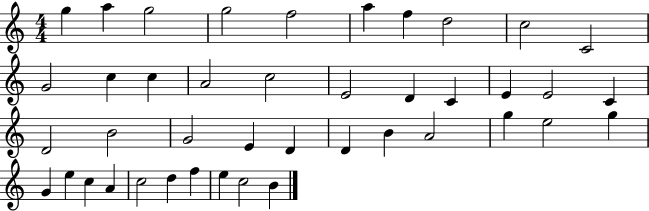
G5/q A5/q G5/h G5/h F5/h A5/q F5/q D5/h C5/h C4/h G4/h C5/q C5/q A4/h C5/h E4/h D4/q C4/q E4/q E4/h C4/q D4/h B4/h G4/h E4/q D4/q D4/q B4/q A4/h G5/q E5/h G5/q G4/q E5/q C5/q A4/q C5/h D5/q F5/q E5/q C5/h B4/q